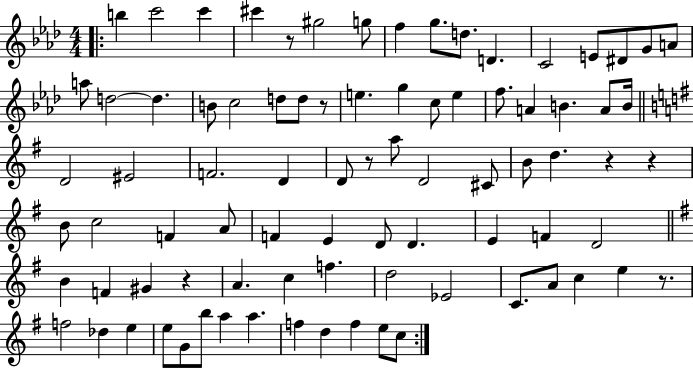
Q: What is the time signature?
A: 4/4